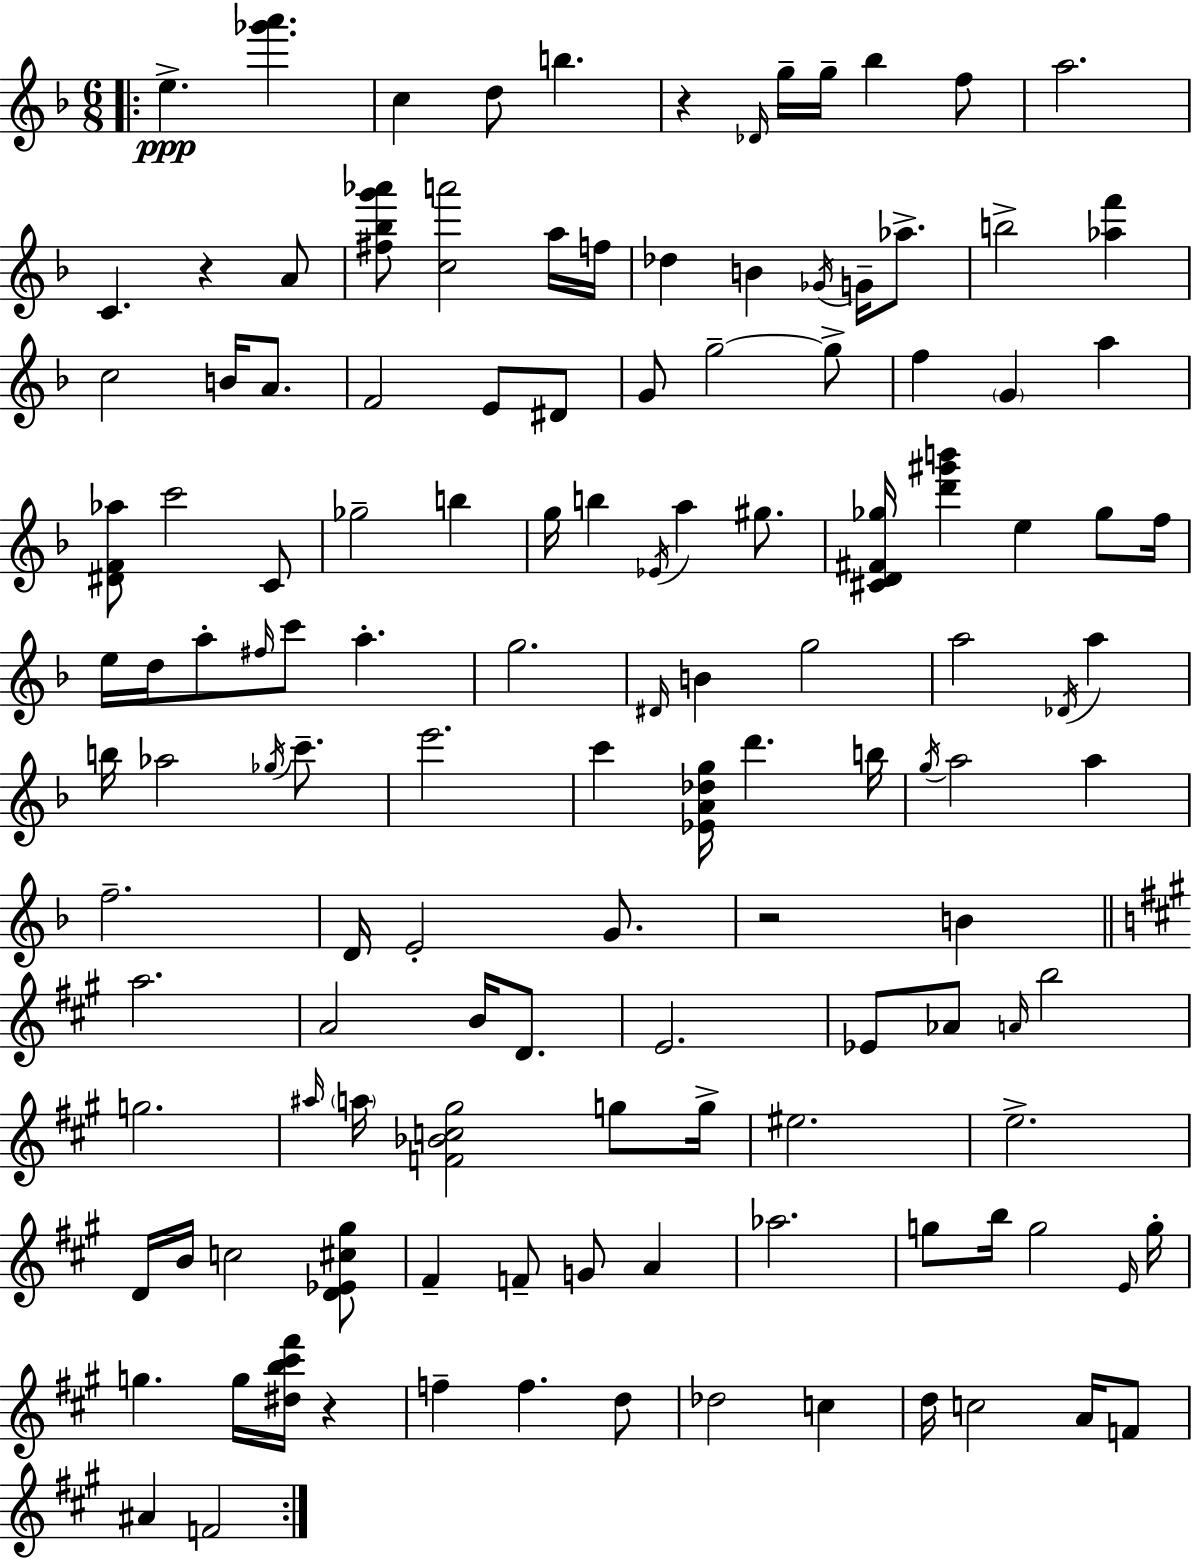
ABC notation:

X:1
T:
M:6/8
L:1/8
K:F
|: !ppp!!accent!e3 [_g'a']3 | c2 d =b3 | z2 {_D/2} !tenuto!g/2 !tenuto!g/2 b2 f | a6 |
C3 z2 A | [^fbg'_a'] [c=a']4 =a/2 =f/2 | _d2 =B2 {/_G/2} !tenuto!=G/2 !accent!_a3/2 | !accent!=b4 [_af']2 |
c4 =B/2 A3/2 | F4 E ^D | G !tenuto!g4- !accent!g | f2 G2 a2 |
[^DF_a] c'4 C | !tenuto!_g4 =b2 | g/2 =b2 {/_E/2} a2 ^g3/2 | [^CD^F_g]/2 [d'^g'=b']2 e2 _g =f/2 |
e/2 d/2 .a {^f/2} c' .a3 | g6 | {^D/2} =B2 g4 | a4 {/_D/2} a2 |
=b/2 _a4 {/_g/2} !tenuto!c'3/2 | e'6 | c'2 [_EA_dg]/2 =d'3 =b/2 | {/g/2} a4 a2 |
!tenuto!f6 | D/2 .E4 G3/2 | z4 =B2 ||
K:A
a6 | A4 B/2 D3/2 | E6 | _E _A {=A/2} b4 |
=g6 | {^a/2} =a/2 [=F_B=cg]4 =g !accent!=g/2 | ^e6 | !accent!e6 |
D/2 B/2 =c4 [D_E^cg] | !tenuto!F2 !tenuto!=F =G A2 | _a6 | =g b/2 =g4 {E/2} .=g/2 |
=g3 =g/2 [^dbc'f']/2 z2 | !tenuto!=f2 =f3 d | _d4 =c2 | d/2 =c4 A/2 =F |
^A2 =F4 :|